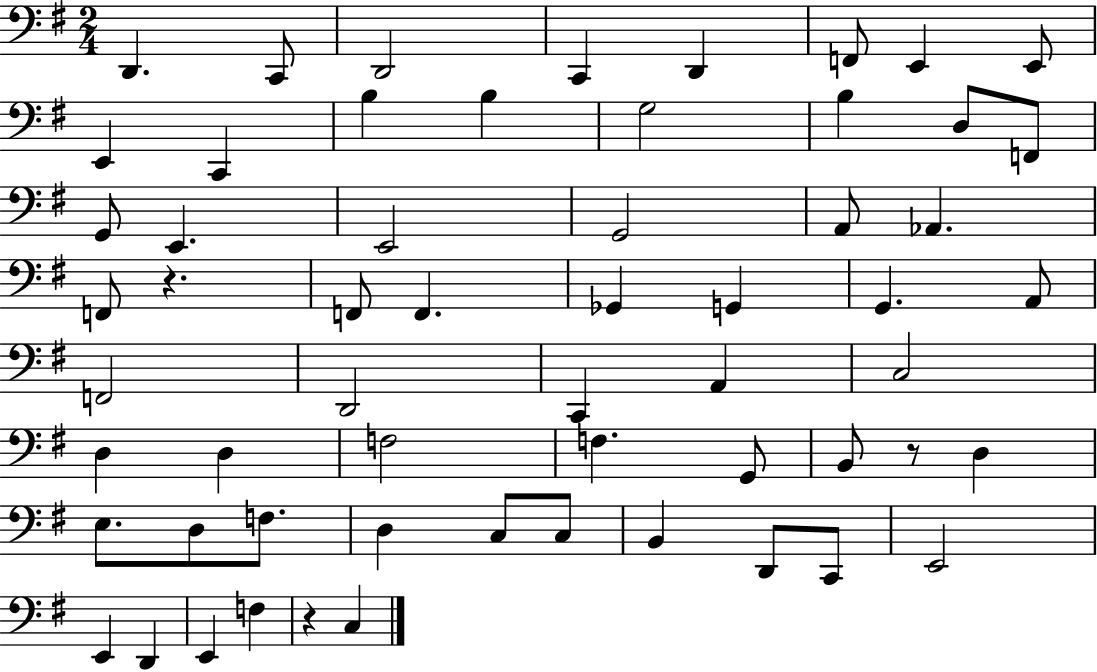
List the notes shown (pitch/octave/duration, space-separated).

D2/q. C2/e D2/h C2/q D2/q F2/e E2/q E2/e E2/q C2/q B3/q B3/q G3/h B3/q D3/e F2/e G2/e E2/q. E2/h G2/h A2/e Ab2/q. F2/e R/q. F2/e F2/q. Gb2/q G2/q G2/q. A2/e F2/h D2/h C2/q A2/q C3/h D3/q D3/q F3/h F3/q. G2/e B2/e R/e D3/q E3/e. D3/e F3/e. D3/q C3/e C3/e B2/q D2/e C2/e E2/h E2/q D2/q E2/q F3/q R/q C3/q